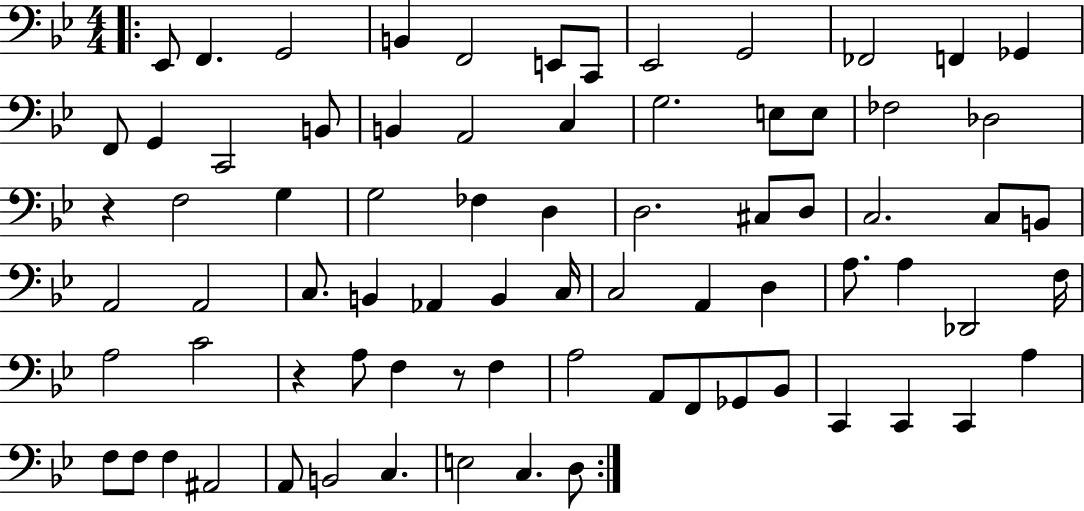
Eb2/e F2/q. G2/h B2/q F2/h E2/e C2/e Eb2/h G2/h Fb2/h F2/q Gb2/q F2/e G2/q C2/h B2/e B2/q A2/h C3/q G3/h. E3/e E3/e Fb3/h Db3/h R/q F3/h G3/q G3/h Fb3/q D3/q D3/h. C#3/e D3/e C3/h. C3/e B2/e A2/h A2/h C3/e. B2/q Ab2/q B2/q C3/s C3/h A2/q D3/q A3/e. A3/q Db2/h F3/s A3/h C4/h R/q A3/e F3/q R/e F3/q A3/h A2/e F2/e Gb2/e Bb2/e C2/q C2/q C2/q A3/q F3/e F3/e F3/q A#2/h A2/e B2/h C3/q. E3/h C3/q. D3/e